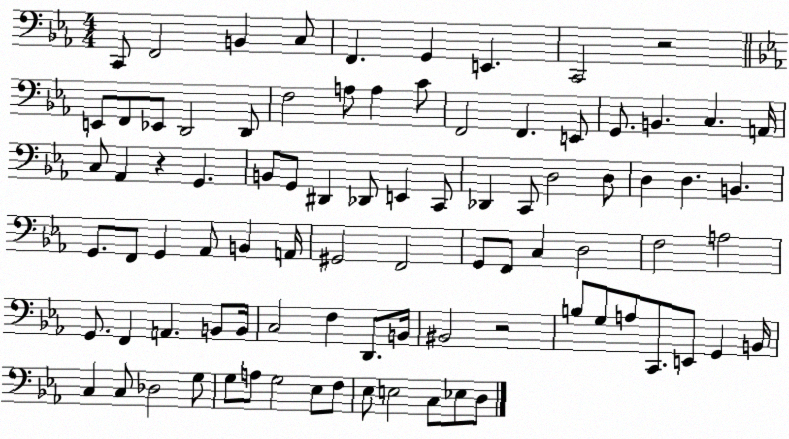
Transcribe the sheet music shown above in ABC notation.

X:1
T:
M:4/4
L:1/8
K:Eb clef=bass
C,, F,,4 =B,,2 C, | F,,3 G,,2 =E,,3 | C,,4 z4 ||
K:Eb clef=bass
=E,, F,, _E,, D,,4 D,, | F,4 =A, =A,2 C | F,,4 F,,3 =E,, | G,,3/2 =B,,3 C,3 =A,,/2 |
C, A,,2 z2 G,,3 | =B,, G,, ^D,,2 _D,, =E,,2 C,, | _D,,2 C,, =D,4 =D, | D,2 D,3 =B,,3 |
G,,3/2 F,, G,,2 A,, =B,,2 =A,,/2 | ^G,,4 F,,4 | G,, F,, C,2 D,4 | F,4 =A,4 |
G,,3/2 F,,2 =A,,3 =B,, =B,,/2 | C,4 F,2 D,,3/2 =B,,/2 | ^B,,4 z4 | =B, G, =A, C,,3/2 =E,, G,,2 =B,,/2 |
C,2 C, _D,4 G, | G, =A, G,4 E, F, | E, =E,4 C, _E, D, |]